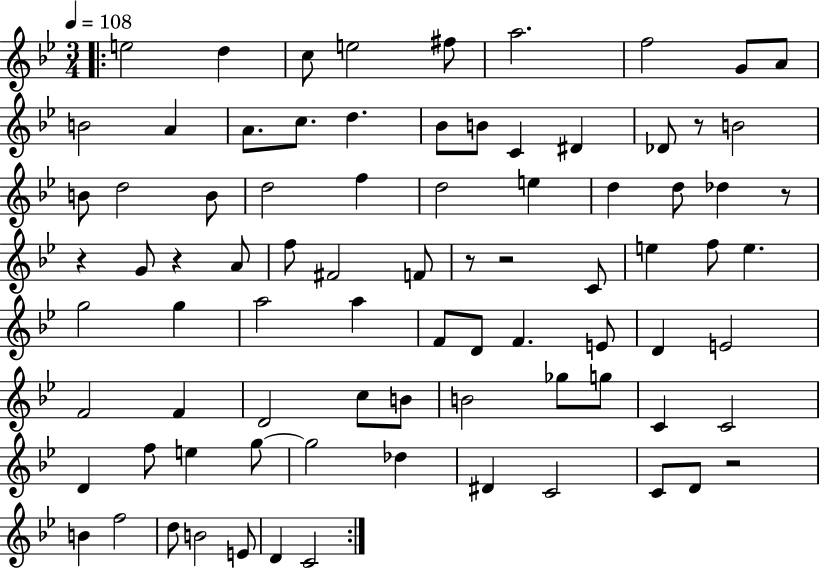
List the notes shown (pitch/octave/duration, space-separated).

E5/h D5/q C5/e E5/h F#5/e A5/h. F5/h G4/e A4/e B4/h A4/q A4/e. C5/e. D5/q. Bb4/e B4/e C4/q D#4/q Db4/e R/e B4/h B4/e D5/h B4/e D5/h F5/q D5/h E5/q D5/q D5/e Db5/q R/e R/q G4/e R/q A4/e F5/e F#4/h F4/e R/e R/h C4/e E5/q F5/e E5/q. G5/h G5/q A5/h A5/q F4/e D4/e F4/q. E4/e D4/q E4/h F4/h F4/q D4/h C5/e B4/e B4/h Gb5/e G5/e C4/q C4/h D4/q F5/e E5/q G5/e G5/h Db5/q D#4/q C4/h C4/e D4/e R/h B4/q F5/h D5/e B4/h E4/e D4/q C4/h